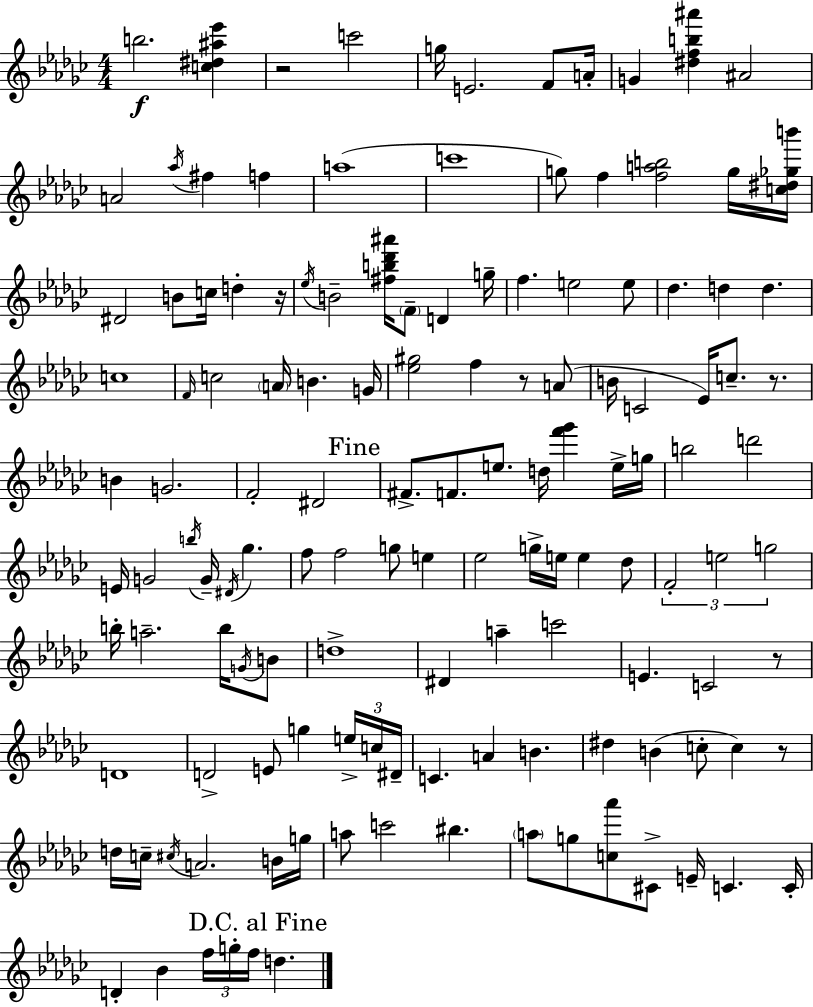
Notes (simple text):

B5/h. [C5,D#5,A#5,Eb6]/q R/h C6/h G5/s E4/h. F4/e A4/s G4/q [D#5,F5,B5,A#6]/q A#4/h A4/h {Ab5/s} F#5/q F5/q A5/w C6/w G5/e F5/q [F5,A5,B5]/h G5/s [C5,D#5,Gb5,B6]/s D#4/h B4/e C5/s D5/q R/s {Eb5/s} B4/h [F#5,B5,Db6,A#6]/s F4/e D4/q G5/s F5/q. E5/h E5/e Db5/q. D5/q D5/q. C5/w {F4/s} C5/h A4/s B4/q. G4/s [Eb5,G#5]/h F5/q R/e A4/e B4/s C4/h Eb4/s C5/e. R/e. B4/q G4/h. F4/h D#4/h F#4/e. F4/e. E5/e. D5/s [F6,Gb6]/q E5/s G5/s B5/h D6/h E4/s G4/h {B5/s} G4/s {D#4/s} Gb5/q. F5/e F5/h G5/e E5/q Eb5/h G5/s E5/s E5/q Db5/e 3(F4/h E5/h G5/h) B5/s A5/h. B5/s {G4/s} B4/e D5/w D#4/q A5/q C6/h E4/q. C4/h R/e D4/w D4/h E4/e G5/q 3(E5/s C5/s D#4/s) C4/q. A4/q B4/q. D#5/q B4/q C5/e C5/q R/e D5/s C5/s {C#5/s} A4/h. B4/s G5/s A5/e C6/h B#5/q. A5/e G5/e [C5,Ab6]/e C#4/e E4/s C4/q. C4/s D4/q Bb4/q 3(F5/s G5/s F5/s) D5/q.